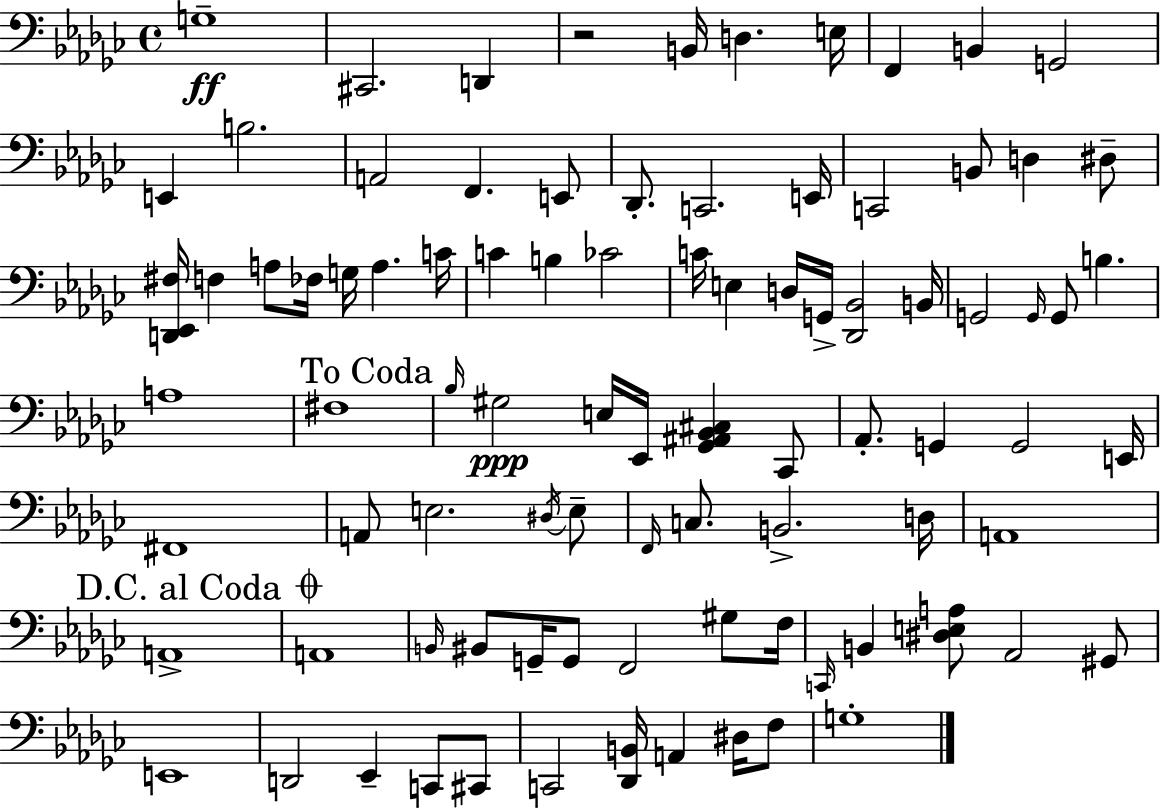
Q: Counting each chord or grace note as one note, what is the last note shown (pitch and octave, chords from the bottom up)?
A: G3